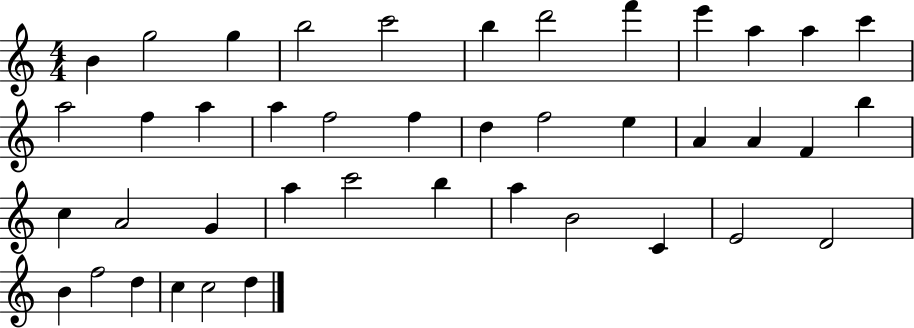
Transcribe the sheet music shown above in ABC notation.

X:1
T:
M:4/4
L:1/8
K:C
B2 g4 g2 | b4 c'4 | b2 d'4 f'2 | e'2 a2 a2 c'2 |
a4 f2 a2 | a2 f4 f2 | d2 f4 e2 | A2 A2 F2 b2 |
c2 A4 G2 | a2 c'4 b2 | a2 B4 C2 | E4 D4 |
B2 f4 d2 | c2 c4 d2 |]